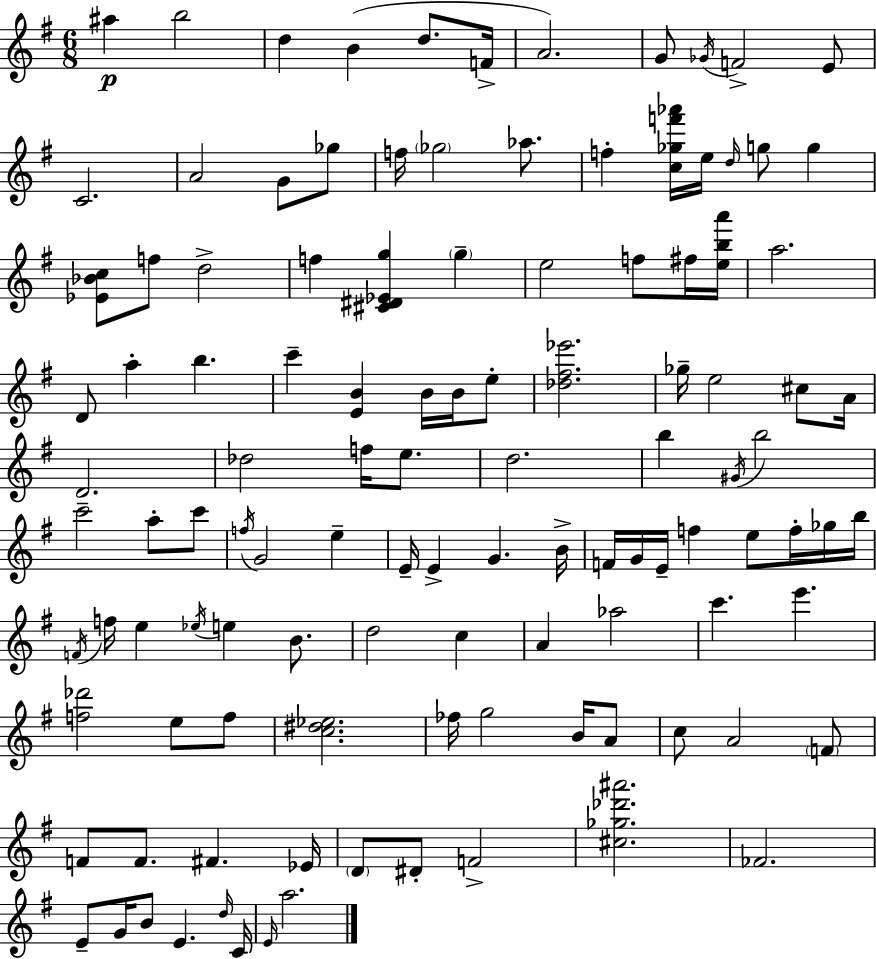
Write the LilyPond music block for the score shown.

{
  \clef treble
  \numericTimeSignature
  \time 6/8
  \key g \major
  ais''4\p b''2 | d''4 b'4( d''8. f'16-> | a'2.) | g'8 \acciaccatura { ges'16 } f'2-> e'8 | \break c'2. | a'2 g'8 ges''8 | f''16 \parenthesize ges''2 aes''8. | f''4-. <c'' ges'' f''' aes'''>16 e''16 \grace { d''16 } g''8 g''4 | \break <ees' bes' c''>8 f''8 d''2-> | f''4 <cis' dis' ees' g''>4 \parenthesize g''4-- | e''2 f''8 fis''16 <e'' b'' a'''>16 | a''2. | \break d'8 a''4-. b''4. | c'''4-- <e' b'>4 b'16 b'16 e''8-. | <des'' fis'' ees'''>2. | ges''16-- e''2 cis''8 a'16 | \break d'2. | des''2 f''16 e''8. | d''2. | b''4 \acciaccatura { gis'16 } b''2 | \break c'''2-- a''8-. c'''8 | \acciaccatura { f''16 } g'2 e''4-- | e'16-- e'4-> g'4. b'16-> | f'16 g'16 e'16-- f''4 e''8 f''16-. ges''16 b''16 | \break \acciaccatura { f'16 } f''16 e''4 \acciaccatura { ees''16 } e''4 b'8. | d''2 c''4 | a'4 aes''2 | c'''4. e'''4. | \break <f'' des'''>2 e''8 f''8 | <c'' dis'' ees''>2. | fes''16 g''2 b'16 a'8 | c''8 a'2 \parenthesize f'8 | \break f'8 f'8. fis'4. ees'16 | \parenthesize d'8 dis'8-. f'2-> | <cis'' ges'' des''' ais'''>2. | fes'2. | \break e'8-- g'16 b'8 e'4. \grace { d''16 } c'16 | \grace { e'16 } a''2. | \bar "|."
}